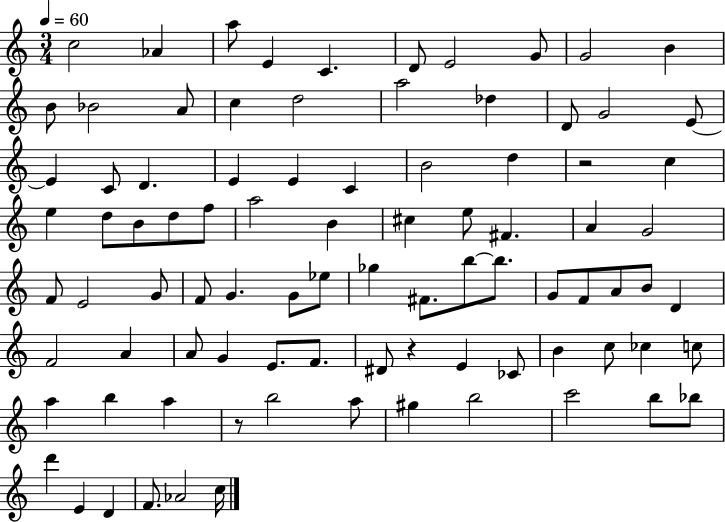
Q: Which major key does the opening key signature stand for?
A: C major